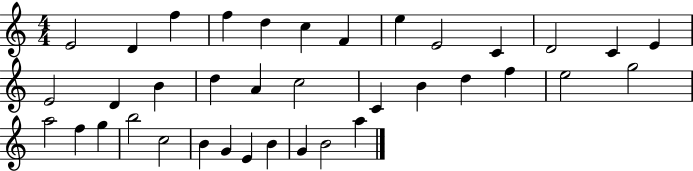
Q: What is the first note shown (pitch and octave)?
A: E4